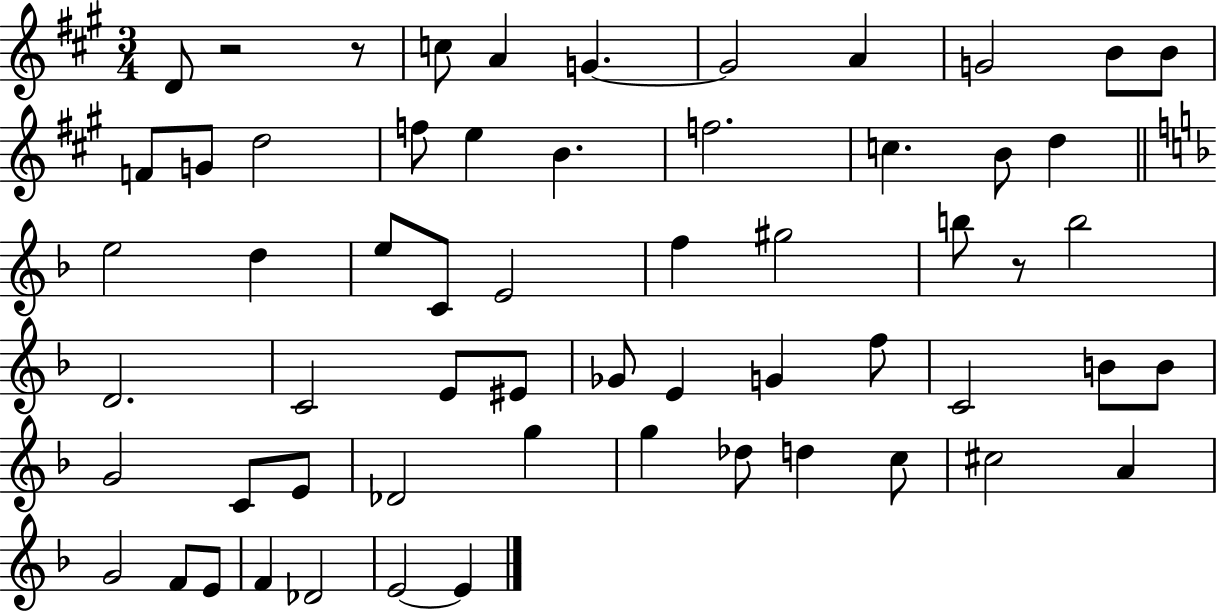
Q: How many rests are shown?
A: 3